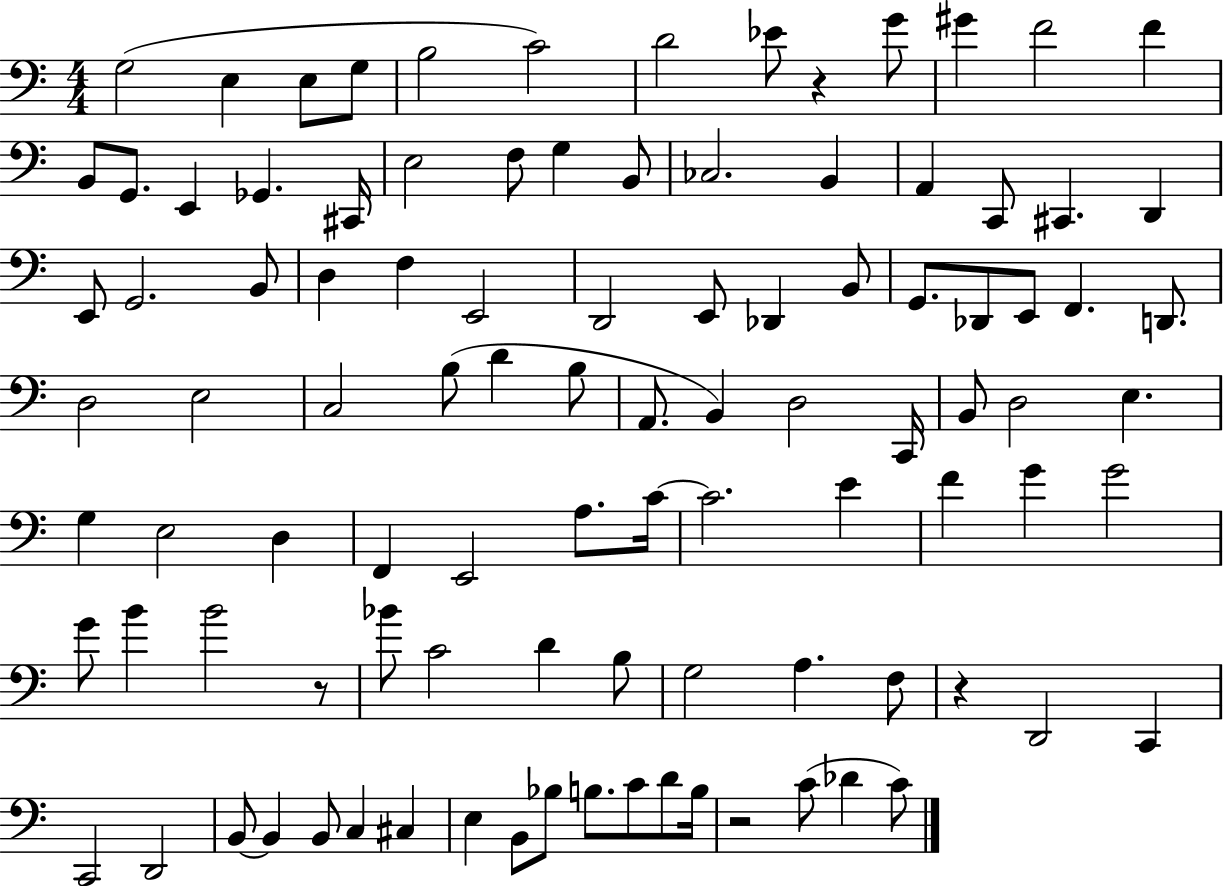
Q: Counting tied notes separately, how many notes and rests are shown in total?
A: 100